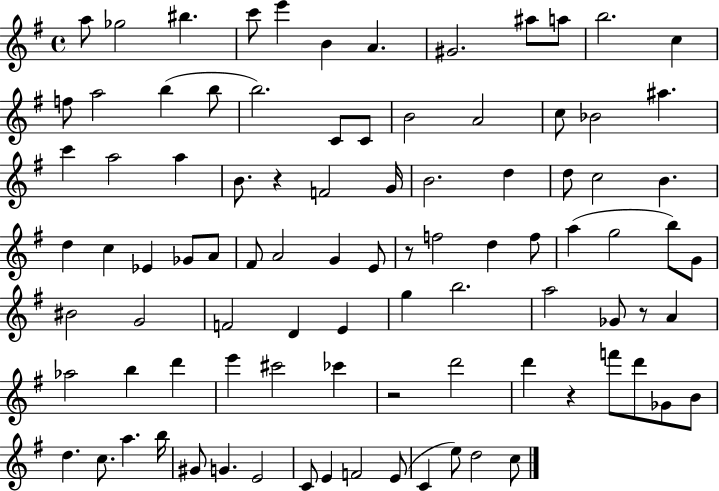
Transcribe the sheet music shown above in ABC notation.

X:1
T:
M:C
L:1/8
K:G
a _g4 ^b3 | c' e'2 B2 A3 | ^G6 ^a =a | b6 c2 |
=f a4 (b2 b | b6) C C | B4 A4 | c _B4 ^a3 |
c'2 a4 a2 | B3/2 z2 =F4 G/2 | B6 d2 | d c4 B3 |
d2 c2 _E2 _G A | F A4 G2 E | z =f4 d2 =f | (a2 g4 b) G |
^B4 G4 | =F4 D2 E2 | g2 b6 | a4 _G z A2 |
_a4 b2 d'2 | e'2 ^c'4 _c'2 | z4 d'4 | d'2 z2 =f' d' _G B |
d3 c3/2 a3 b/2 | ^G =G3 E4 | C E2 =F4 (E | C2 e) d4 c |]